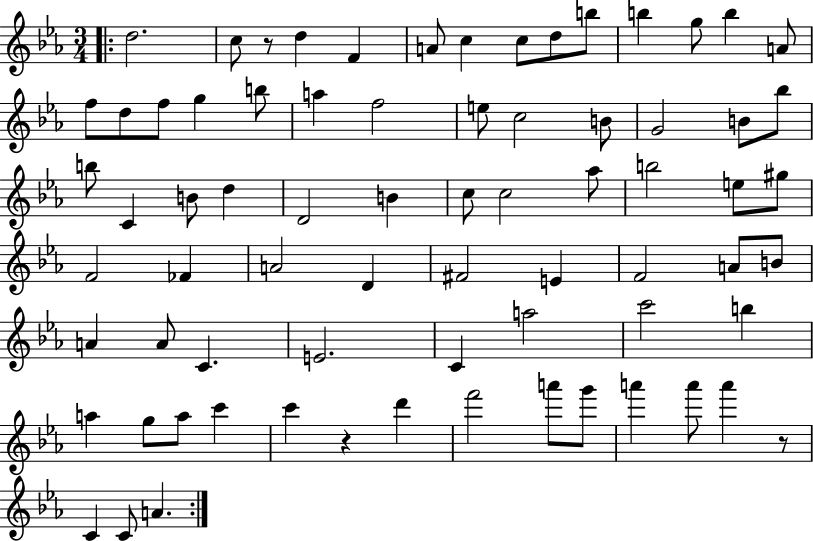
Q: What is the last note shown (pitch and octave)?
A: A4